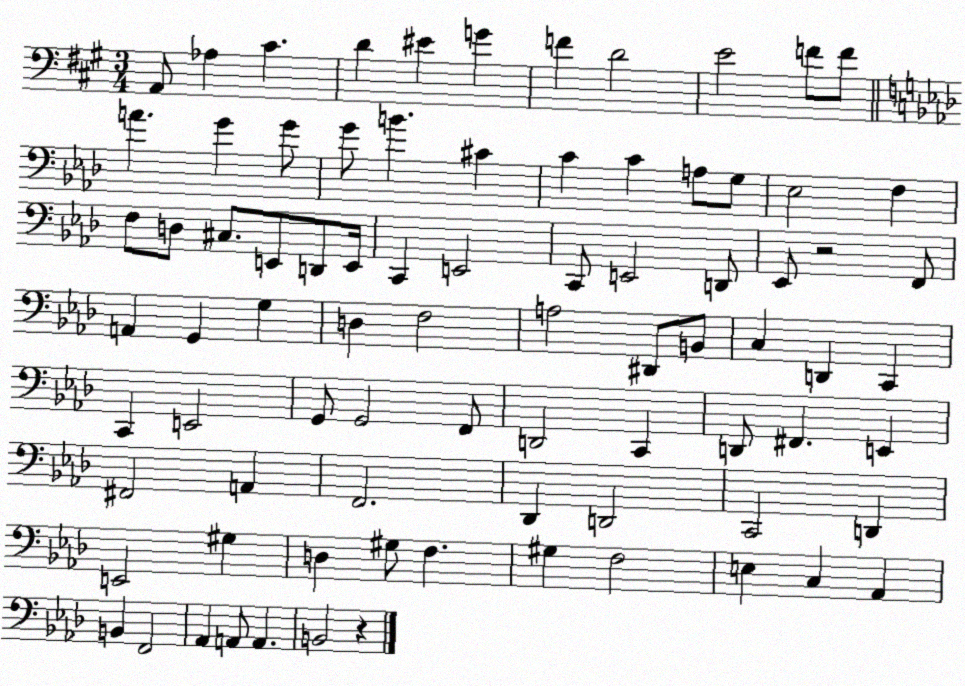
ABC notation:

X:1
T:
M:3/4
L:1/8
K:A clef=bass
A,, _A,2 C3 | D2 ^E2 =G2 | =F2 D4 | E4 =F =F ||
K:Ab clef=bass
=A3 G2 G | G =B3 ^C2 | C2 C2 =A, G, | E,4 F,2 |
F, =D, ^C,3/2 =E,, =D,, =E,,/2 | C,,2 =E,,4 | C,, =E,,4 =D,, | E,, z4 F,, |
=A,,2 G,,2 G,2 | =D,2 F,4 | =A,4 ^D,, =B,, | C,2 =D,,2 C,,2 |
C,,2 =E,,4 | G,, G,,4 F,, | =D,,4 C,,2 | =D,, ^F,,3 =E,,2 |
^F,,4 =A,,2 | F,,6 | D,,2 =D,,4 | C,,4 =D,,2 |
=E,,4 ^G,2 | =D,2 ^G, F,3 | ^G,2 F,4 | =E,2 C,2 A,,2 |
=B,,2 F,,4 | A,,2 =A,, =A,,3 | =B,,4 z2 |]